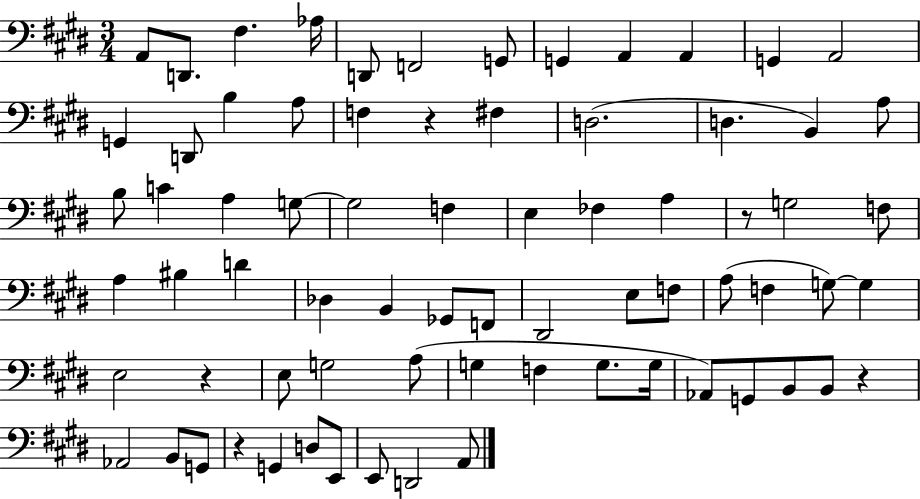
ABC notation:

X:1
T:
M:3/4
L:1/8
K:E clef=bass
A,, =D,,3/2 F,3 _A,/2 | =D,, =F,,4 =G,, | =G,,2 A,,2 A,,2 | =G,,2 A,,4 |
=G,,2 =D,, B,2 A, | =F,2 z2 ^F,2 | (=D,6 | =D,3 B,,2) A, |
B, =C2 A,2 =G,- | =G,4 =F,2 | E,2 _F,2 A,2 | z =G,4 =F, |
A,2 ^B,2 =D2 | _D,2 B,,2 _G,, =F,, | D,,4 E, =F, | (A, =F,2 =G,-) =G,2 |
E,4 z2 | E, =G,4 (A, | =G,2 =F,2 =G,3/2 =G,/2 | _A,,) =G,, B,, B,, z2 |
_A,,4 B,, =G,, | z2 =G,,2 =D, E,, | E,, =D,,4 A,, |]